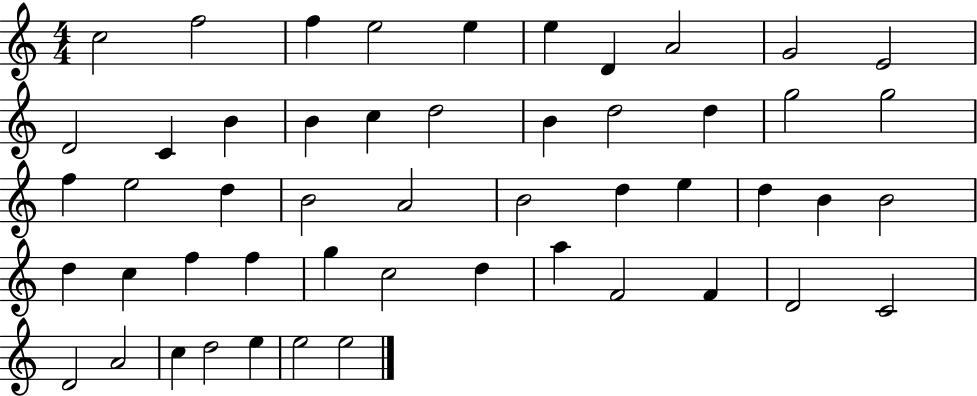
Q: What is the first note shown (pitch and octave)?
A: C5